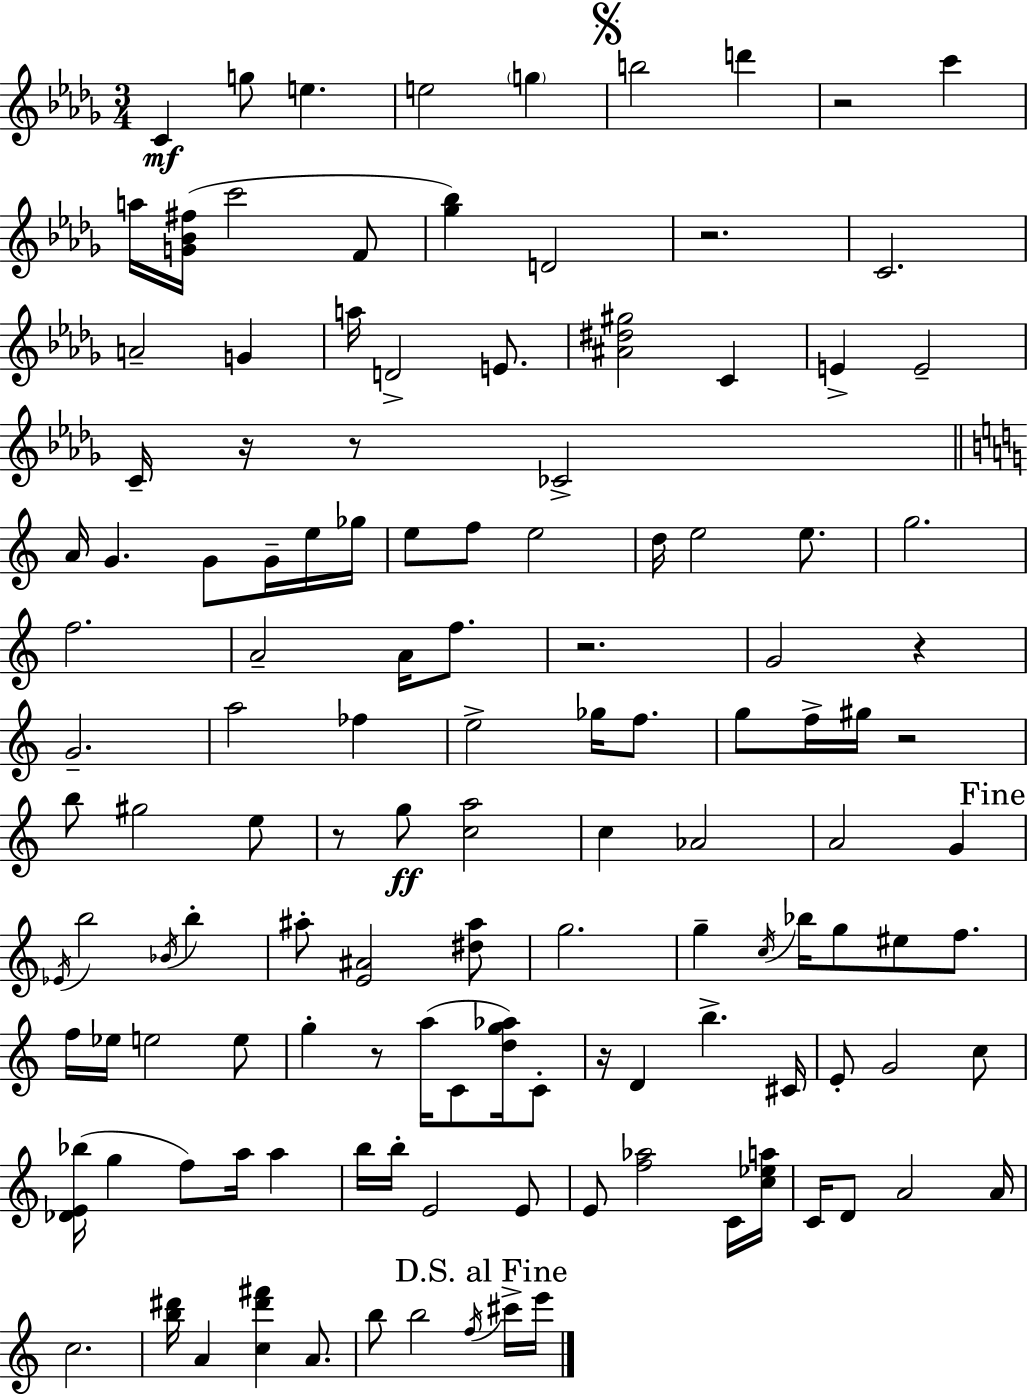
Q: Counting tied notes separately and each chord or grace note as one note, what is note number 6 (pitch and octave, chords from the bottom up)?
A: B5